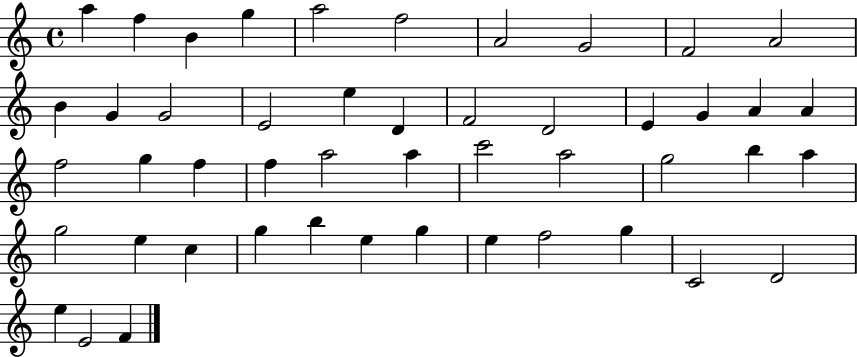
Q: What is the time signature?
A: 4/4